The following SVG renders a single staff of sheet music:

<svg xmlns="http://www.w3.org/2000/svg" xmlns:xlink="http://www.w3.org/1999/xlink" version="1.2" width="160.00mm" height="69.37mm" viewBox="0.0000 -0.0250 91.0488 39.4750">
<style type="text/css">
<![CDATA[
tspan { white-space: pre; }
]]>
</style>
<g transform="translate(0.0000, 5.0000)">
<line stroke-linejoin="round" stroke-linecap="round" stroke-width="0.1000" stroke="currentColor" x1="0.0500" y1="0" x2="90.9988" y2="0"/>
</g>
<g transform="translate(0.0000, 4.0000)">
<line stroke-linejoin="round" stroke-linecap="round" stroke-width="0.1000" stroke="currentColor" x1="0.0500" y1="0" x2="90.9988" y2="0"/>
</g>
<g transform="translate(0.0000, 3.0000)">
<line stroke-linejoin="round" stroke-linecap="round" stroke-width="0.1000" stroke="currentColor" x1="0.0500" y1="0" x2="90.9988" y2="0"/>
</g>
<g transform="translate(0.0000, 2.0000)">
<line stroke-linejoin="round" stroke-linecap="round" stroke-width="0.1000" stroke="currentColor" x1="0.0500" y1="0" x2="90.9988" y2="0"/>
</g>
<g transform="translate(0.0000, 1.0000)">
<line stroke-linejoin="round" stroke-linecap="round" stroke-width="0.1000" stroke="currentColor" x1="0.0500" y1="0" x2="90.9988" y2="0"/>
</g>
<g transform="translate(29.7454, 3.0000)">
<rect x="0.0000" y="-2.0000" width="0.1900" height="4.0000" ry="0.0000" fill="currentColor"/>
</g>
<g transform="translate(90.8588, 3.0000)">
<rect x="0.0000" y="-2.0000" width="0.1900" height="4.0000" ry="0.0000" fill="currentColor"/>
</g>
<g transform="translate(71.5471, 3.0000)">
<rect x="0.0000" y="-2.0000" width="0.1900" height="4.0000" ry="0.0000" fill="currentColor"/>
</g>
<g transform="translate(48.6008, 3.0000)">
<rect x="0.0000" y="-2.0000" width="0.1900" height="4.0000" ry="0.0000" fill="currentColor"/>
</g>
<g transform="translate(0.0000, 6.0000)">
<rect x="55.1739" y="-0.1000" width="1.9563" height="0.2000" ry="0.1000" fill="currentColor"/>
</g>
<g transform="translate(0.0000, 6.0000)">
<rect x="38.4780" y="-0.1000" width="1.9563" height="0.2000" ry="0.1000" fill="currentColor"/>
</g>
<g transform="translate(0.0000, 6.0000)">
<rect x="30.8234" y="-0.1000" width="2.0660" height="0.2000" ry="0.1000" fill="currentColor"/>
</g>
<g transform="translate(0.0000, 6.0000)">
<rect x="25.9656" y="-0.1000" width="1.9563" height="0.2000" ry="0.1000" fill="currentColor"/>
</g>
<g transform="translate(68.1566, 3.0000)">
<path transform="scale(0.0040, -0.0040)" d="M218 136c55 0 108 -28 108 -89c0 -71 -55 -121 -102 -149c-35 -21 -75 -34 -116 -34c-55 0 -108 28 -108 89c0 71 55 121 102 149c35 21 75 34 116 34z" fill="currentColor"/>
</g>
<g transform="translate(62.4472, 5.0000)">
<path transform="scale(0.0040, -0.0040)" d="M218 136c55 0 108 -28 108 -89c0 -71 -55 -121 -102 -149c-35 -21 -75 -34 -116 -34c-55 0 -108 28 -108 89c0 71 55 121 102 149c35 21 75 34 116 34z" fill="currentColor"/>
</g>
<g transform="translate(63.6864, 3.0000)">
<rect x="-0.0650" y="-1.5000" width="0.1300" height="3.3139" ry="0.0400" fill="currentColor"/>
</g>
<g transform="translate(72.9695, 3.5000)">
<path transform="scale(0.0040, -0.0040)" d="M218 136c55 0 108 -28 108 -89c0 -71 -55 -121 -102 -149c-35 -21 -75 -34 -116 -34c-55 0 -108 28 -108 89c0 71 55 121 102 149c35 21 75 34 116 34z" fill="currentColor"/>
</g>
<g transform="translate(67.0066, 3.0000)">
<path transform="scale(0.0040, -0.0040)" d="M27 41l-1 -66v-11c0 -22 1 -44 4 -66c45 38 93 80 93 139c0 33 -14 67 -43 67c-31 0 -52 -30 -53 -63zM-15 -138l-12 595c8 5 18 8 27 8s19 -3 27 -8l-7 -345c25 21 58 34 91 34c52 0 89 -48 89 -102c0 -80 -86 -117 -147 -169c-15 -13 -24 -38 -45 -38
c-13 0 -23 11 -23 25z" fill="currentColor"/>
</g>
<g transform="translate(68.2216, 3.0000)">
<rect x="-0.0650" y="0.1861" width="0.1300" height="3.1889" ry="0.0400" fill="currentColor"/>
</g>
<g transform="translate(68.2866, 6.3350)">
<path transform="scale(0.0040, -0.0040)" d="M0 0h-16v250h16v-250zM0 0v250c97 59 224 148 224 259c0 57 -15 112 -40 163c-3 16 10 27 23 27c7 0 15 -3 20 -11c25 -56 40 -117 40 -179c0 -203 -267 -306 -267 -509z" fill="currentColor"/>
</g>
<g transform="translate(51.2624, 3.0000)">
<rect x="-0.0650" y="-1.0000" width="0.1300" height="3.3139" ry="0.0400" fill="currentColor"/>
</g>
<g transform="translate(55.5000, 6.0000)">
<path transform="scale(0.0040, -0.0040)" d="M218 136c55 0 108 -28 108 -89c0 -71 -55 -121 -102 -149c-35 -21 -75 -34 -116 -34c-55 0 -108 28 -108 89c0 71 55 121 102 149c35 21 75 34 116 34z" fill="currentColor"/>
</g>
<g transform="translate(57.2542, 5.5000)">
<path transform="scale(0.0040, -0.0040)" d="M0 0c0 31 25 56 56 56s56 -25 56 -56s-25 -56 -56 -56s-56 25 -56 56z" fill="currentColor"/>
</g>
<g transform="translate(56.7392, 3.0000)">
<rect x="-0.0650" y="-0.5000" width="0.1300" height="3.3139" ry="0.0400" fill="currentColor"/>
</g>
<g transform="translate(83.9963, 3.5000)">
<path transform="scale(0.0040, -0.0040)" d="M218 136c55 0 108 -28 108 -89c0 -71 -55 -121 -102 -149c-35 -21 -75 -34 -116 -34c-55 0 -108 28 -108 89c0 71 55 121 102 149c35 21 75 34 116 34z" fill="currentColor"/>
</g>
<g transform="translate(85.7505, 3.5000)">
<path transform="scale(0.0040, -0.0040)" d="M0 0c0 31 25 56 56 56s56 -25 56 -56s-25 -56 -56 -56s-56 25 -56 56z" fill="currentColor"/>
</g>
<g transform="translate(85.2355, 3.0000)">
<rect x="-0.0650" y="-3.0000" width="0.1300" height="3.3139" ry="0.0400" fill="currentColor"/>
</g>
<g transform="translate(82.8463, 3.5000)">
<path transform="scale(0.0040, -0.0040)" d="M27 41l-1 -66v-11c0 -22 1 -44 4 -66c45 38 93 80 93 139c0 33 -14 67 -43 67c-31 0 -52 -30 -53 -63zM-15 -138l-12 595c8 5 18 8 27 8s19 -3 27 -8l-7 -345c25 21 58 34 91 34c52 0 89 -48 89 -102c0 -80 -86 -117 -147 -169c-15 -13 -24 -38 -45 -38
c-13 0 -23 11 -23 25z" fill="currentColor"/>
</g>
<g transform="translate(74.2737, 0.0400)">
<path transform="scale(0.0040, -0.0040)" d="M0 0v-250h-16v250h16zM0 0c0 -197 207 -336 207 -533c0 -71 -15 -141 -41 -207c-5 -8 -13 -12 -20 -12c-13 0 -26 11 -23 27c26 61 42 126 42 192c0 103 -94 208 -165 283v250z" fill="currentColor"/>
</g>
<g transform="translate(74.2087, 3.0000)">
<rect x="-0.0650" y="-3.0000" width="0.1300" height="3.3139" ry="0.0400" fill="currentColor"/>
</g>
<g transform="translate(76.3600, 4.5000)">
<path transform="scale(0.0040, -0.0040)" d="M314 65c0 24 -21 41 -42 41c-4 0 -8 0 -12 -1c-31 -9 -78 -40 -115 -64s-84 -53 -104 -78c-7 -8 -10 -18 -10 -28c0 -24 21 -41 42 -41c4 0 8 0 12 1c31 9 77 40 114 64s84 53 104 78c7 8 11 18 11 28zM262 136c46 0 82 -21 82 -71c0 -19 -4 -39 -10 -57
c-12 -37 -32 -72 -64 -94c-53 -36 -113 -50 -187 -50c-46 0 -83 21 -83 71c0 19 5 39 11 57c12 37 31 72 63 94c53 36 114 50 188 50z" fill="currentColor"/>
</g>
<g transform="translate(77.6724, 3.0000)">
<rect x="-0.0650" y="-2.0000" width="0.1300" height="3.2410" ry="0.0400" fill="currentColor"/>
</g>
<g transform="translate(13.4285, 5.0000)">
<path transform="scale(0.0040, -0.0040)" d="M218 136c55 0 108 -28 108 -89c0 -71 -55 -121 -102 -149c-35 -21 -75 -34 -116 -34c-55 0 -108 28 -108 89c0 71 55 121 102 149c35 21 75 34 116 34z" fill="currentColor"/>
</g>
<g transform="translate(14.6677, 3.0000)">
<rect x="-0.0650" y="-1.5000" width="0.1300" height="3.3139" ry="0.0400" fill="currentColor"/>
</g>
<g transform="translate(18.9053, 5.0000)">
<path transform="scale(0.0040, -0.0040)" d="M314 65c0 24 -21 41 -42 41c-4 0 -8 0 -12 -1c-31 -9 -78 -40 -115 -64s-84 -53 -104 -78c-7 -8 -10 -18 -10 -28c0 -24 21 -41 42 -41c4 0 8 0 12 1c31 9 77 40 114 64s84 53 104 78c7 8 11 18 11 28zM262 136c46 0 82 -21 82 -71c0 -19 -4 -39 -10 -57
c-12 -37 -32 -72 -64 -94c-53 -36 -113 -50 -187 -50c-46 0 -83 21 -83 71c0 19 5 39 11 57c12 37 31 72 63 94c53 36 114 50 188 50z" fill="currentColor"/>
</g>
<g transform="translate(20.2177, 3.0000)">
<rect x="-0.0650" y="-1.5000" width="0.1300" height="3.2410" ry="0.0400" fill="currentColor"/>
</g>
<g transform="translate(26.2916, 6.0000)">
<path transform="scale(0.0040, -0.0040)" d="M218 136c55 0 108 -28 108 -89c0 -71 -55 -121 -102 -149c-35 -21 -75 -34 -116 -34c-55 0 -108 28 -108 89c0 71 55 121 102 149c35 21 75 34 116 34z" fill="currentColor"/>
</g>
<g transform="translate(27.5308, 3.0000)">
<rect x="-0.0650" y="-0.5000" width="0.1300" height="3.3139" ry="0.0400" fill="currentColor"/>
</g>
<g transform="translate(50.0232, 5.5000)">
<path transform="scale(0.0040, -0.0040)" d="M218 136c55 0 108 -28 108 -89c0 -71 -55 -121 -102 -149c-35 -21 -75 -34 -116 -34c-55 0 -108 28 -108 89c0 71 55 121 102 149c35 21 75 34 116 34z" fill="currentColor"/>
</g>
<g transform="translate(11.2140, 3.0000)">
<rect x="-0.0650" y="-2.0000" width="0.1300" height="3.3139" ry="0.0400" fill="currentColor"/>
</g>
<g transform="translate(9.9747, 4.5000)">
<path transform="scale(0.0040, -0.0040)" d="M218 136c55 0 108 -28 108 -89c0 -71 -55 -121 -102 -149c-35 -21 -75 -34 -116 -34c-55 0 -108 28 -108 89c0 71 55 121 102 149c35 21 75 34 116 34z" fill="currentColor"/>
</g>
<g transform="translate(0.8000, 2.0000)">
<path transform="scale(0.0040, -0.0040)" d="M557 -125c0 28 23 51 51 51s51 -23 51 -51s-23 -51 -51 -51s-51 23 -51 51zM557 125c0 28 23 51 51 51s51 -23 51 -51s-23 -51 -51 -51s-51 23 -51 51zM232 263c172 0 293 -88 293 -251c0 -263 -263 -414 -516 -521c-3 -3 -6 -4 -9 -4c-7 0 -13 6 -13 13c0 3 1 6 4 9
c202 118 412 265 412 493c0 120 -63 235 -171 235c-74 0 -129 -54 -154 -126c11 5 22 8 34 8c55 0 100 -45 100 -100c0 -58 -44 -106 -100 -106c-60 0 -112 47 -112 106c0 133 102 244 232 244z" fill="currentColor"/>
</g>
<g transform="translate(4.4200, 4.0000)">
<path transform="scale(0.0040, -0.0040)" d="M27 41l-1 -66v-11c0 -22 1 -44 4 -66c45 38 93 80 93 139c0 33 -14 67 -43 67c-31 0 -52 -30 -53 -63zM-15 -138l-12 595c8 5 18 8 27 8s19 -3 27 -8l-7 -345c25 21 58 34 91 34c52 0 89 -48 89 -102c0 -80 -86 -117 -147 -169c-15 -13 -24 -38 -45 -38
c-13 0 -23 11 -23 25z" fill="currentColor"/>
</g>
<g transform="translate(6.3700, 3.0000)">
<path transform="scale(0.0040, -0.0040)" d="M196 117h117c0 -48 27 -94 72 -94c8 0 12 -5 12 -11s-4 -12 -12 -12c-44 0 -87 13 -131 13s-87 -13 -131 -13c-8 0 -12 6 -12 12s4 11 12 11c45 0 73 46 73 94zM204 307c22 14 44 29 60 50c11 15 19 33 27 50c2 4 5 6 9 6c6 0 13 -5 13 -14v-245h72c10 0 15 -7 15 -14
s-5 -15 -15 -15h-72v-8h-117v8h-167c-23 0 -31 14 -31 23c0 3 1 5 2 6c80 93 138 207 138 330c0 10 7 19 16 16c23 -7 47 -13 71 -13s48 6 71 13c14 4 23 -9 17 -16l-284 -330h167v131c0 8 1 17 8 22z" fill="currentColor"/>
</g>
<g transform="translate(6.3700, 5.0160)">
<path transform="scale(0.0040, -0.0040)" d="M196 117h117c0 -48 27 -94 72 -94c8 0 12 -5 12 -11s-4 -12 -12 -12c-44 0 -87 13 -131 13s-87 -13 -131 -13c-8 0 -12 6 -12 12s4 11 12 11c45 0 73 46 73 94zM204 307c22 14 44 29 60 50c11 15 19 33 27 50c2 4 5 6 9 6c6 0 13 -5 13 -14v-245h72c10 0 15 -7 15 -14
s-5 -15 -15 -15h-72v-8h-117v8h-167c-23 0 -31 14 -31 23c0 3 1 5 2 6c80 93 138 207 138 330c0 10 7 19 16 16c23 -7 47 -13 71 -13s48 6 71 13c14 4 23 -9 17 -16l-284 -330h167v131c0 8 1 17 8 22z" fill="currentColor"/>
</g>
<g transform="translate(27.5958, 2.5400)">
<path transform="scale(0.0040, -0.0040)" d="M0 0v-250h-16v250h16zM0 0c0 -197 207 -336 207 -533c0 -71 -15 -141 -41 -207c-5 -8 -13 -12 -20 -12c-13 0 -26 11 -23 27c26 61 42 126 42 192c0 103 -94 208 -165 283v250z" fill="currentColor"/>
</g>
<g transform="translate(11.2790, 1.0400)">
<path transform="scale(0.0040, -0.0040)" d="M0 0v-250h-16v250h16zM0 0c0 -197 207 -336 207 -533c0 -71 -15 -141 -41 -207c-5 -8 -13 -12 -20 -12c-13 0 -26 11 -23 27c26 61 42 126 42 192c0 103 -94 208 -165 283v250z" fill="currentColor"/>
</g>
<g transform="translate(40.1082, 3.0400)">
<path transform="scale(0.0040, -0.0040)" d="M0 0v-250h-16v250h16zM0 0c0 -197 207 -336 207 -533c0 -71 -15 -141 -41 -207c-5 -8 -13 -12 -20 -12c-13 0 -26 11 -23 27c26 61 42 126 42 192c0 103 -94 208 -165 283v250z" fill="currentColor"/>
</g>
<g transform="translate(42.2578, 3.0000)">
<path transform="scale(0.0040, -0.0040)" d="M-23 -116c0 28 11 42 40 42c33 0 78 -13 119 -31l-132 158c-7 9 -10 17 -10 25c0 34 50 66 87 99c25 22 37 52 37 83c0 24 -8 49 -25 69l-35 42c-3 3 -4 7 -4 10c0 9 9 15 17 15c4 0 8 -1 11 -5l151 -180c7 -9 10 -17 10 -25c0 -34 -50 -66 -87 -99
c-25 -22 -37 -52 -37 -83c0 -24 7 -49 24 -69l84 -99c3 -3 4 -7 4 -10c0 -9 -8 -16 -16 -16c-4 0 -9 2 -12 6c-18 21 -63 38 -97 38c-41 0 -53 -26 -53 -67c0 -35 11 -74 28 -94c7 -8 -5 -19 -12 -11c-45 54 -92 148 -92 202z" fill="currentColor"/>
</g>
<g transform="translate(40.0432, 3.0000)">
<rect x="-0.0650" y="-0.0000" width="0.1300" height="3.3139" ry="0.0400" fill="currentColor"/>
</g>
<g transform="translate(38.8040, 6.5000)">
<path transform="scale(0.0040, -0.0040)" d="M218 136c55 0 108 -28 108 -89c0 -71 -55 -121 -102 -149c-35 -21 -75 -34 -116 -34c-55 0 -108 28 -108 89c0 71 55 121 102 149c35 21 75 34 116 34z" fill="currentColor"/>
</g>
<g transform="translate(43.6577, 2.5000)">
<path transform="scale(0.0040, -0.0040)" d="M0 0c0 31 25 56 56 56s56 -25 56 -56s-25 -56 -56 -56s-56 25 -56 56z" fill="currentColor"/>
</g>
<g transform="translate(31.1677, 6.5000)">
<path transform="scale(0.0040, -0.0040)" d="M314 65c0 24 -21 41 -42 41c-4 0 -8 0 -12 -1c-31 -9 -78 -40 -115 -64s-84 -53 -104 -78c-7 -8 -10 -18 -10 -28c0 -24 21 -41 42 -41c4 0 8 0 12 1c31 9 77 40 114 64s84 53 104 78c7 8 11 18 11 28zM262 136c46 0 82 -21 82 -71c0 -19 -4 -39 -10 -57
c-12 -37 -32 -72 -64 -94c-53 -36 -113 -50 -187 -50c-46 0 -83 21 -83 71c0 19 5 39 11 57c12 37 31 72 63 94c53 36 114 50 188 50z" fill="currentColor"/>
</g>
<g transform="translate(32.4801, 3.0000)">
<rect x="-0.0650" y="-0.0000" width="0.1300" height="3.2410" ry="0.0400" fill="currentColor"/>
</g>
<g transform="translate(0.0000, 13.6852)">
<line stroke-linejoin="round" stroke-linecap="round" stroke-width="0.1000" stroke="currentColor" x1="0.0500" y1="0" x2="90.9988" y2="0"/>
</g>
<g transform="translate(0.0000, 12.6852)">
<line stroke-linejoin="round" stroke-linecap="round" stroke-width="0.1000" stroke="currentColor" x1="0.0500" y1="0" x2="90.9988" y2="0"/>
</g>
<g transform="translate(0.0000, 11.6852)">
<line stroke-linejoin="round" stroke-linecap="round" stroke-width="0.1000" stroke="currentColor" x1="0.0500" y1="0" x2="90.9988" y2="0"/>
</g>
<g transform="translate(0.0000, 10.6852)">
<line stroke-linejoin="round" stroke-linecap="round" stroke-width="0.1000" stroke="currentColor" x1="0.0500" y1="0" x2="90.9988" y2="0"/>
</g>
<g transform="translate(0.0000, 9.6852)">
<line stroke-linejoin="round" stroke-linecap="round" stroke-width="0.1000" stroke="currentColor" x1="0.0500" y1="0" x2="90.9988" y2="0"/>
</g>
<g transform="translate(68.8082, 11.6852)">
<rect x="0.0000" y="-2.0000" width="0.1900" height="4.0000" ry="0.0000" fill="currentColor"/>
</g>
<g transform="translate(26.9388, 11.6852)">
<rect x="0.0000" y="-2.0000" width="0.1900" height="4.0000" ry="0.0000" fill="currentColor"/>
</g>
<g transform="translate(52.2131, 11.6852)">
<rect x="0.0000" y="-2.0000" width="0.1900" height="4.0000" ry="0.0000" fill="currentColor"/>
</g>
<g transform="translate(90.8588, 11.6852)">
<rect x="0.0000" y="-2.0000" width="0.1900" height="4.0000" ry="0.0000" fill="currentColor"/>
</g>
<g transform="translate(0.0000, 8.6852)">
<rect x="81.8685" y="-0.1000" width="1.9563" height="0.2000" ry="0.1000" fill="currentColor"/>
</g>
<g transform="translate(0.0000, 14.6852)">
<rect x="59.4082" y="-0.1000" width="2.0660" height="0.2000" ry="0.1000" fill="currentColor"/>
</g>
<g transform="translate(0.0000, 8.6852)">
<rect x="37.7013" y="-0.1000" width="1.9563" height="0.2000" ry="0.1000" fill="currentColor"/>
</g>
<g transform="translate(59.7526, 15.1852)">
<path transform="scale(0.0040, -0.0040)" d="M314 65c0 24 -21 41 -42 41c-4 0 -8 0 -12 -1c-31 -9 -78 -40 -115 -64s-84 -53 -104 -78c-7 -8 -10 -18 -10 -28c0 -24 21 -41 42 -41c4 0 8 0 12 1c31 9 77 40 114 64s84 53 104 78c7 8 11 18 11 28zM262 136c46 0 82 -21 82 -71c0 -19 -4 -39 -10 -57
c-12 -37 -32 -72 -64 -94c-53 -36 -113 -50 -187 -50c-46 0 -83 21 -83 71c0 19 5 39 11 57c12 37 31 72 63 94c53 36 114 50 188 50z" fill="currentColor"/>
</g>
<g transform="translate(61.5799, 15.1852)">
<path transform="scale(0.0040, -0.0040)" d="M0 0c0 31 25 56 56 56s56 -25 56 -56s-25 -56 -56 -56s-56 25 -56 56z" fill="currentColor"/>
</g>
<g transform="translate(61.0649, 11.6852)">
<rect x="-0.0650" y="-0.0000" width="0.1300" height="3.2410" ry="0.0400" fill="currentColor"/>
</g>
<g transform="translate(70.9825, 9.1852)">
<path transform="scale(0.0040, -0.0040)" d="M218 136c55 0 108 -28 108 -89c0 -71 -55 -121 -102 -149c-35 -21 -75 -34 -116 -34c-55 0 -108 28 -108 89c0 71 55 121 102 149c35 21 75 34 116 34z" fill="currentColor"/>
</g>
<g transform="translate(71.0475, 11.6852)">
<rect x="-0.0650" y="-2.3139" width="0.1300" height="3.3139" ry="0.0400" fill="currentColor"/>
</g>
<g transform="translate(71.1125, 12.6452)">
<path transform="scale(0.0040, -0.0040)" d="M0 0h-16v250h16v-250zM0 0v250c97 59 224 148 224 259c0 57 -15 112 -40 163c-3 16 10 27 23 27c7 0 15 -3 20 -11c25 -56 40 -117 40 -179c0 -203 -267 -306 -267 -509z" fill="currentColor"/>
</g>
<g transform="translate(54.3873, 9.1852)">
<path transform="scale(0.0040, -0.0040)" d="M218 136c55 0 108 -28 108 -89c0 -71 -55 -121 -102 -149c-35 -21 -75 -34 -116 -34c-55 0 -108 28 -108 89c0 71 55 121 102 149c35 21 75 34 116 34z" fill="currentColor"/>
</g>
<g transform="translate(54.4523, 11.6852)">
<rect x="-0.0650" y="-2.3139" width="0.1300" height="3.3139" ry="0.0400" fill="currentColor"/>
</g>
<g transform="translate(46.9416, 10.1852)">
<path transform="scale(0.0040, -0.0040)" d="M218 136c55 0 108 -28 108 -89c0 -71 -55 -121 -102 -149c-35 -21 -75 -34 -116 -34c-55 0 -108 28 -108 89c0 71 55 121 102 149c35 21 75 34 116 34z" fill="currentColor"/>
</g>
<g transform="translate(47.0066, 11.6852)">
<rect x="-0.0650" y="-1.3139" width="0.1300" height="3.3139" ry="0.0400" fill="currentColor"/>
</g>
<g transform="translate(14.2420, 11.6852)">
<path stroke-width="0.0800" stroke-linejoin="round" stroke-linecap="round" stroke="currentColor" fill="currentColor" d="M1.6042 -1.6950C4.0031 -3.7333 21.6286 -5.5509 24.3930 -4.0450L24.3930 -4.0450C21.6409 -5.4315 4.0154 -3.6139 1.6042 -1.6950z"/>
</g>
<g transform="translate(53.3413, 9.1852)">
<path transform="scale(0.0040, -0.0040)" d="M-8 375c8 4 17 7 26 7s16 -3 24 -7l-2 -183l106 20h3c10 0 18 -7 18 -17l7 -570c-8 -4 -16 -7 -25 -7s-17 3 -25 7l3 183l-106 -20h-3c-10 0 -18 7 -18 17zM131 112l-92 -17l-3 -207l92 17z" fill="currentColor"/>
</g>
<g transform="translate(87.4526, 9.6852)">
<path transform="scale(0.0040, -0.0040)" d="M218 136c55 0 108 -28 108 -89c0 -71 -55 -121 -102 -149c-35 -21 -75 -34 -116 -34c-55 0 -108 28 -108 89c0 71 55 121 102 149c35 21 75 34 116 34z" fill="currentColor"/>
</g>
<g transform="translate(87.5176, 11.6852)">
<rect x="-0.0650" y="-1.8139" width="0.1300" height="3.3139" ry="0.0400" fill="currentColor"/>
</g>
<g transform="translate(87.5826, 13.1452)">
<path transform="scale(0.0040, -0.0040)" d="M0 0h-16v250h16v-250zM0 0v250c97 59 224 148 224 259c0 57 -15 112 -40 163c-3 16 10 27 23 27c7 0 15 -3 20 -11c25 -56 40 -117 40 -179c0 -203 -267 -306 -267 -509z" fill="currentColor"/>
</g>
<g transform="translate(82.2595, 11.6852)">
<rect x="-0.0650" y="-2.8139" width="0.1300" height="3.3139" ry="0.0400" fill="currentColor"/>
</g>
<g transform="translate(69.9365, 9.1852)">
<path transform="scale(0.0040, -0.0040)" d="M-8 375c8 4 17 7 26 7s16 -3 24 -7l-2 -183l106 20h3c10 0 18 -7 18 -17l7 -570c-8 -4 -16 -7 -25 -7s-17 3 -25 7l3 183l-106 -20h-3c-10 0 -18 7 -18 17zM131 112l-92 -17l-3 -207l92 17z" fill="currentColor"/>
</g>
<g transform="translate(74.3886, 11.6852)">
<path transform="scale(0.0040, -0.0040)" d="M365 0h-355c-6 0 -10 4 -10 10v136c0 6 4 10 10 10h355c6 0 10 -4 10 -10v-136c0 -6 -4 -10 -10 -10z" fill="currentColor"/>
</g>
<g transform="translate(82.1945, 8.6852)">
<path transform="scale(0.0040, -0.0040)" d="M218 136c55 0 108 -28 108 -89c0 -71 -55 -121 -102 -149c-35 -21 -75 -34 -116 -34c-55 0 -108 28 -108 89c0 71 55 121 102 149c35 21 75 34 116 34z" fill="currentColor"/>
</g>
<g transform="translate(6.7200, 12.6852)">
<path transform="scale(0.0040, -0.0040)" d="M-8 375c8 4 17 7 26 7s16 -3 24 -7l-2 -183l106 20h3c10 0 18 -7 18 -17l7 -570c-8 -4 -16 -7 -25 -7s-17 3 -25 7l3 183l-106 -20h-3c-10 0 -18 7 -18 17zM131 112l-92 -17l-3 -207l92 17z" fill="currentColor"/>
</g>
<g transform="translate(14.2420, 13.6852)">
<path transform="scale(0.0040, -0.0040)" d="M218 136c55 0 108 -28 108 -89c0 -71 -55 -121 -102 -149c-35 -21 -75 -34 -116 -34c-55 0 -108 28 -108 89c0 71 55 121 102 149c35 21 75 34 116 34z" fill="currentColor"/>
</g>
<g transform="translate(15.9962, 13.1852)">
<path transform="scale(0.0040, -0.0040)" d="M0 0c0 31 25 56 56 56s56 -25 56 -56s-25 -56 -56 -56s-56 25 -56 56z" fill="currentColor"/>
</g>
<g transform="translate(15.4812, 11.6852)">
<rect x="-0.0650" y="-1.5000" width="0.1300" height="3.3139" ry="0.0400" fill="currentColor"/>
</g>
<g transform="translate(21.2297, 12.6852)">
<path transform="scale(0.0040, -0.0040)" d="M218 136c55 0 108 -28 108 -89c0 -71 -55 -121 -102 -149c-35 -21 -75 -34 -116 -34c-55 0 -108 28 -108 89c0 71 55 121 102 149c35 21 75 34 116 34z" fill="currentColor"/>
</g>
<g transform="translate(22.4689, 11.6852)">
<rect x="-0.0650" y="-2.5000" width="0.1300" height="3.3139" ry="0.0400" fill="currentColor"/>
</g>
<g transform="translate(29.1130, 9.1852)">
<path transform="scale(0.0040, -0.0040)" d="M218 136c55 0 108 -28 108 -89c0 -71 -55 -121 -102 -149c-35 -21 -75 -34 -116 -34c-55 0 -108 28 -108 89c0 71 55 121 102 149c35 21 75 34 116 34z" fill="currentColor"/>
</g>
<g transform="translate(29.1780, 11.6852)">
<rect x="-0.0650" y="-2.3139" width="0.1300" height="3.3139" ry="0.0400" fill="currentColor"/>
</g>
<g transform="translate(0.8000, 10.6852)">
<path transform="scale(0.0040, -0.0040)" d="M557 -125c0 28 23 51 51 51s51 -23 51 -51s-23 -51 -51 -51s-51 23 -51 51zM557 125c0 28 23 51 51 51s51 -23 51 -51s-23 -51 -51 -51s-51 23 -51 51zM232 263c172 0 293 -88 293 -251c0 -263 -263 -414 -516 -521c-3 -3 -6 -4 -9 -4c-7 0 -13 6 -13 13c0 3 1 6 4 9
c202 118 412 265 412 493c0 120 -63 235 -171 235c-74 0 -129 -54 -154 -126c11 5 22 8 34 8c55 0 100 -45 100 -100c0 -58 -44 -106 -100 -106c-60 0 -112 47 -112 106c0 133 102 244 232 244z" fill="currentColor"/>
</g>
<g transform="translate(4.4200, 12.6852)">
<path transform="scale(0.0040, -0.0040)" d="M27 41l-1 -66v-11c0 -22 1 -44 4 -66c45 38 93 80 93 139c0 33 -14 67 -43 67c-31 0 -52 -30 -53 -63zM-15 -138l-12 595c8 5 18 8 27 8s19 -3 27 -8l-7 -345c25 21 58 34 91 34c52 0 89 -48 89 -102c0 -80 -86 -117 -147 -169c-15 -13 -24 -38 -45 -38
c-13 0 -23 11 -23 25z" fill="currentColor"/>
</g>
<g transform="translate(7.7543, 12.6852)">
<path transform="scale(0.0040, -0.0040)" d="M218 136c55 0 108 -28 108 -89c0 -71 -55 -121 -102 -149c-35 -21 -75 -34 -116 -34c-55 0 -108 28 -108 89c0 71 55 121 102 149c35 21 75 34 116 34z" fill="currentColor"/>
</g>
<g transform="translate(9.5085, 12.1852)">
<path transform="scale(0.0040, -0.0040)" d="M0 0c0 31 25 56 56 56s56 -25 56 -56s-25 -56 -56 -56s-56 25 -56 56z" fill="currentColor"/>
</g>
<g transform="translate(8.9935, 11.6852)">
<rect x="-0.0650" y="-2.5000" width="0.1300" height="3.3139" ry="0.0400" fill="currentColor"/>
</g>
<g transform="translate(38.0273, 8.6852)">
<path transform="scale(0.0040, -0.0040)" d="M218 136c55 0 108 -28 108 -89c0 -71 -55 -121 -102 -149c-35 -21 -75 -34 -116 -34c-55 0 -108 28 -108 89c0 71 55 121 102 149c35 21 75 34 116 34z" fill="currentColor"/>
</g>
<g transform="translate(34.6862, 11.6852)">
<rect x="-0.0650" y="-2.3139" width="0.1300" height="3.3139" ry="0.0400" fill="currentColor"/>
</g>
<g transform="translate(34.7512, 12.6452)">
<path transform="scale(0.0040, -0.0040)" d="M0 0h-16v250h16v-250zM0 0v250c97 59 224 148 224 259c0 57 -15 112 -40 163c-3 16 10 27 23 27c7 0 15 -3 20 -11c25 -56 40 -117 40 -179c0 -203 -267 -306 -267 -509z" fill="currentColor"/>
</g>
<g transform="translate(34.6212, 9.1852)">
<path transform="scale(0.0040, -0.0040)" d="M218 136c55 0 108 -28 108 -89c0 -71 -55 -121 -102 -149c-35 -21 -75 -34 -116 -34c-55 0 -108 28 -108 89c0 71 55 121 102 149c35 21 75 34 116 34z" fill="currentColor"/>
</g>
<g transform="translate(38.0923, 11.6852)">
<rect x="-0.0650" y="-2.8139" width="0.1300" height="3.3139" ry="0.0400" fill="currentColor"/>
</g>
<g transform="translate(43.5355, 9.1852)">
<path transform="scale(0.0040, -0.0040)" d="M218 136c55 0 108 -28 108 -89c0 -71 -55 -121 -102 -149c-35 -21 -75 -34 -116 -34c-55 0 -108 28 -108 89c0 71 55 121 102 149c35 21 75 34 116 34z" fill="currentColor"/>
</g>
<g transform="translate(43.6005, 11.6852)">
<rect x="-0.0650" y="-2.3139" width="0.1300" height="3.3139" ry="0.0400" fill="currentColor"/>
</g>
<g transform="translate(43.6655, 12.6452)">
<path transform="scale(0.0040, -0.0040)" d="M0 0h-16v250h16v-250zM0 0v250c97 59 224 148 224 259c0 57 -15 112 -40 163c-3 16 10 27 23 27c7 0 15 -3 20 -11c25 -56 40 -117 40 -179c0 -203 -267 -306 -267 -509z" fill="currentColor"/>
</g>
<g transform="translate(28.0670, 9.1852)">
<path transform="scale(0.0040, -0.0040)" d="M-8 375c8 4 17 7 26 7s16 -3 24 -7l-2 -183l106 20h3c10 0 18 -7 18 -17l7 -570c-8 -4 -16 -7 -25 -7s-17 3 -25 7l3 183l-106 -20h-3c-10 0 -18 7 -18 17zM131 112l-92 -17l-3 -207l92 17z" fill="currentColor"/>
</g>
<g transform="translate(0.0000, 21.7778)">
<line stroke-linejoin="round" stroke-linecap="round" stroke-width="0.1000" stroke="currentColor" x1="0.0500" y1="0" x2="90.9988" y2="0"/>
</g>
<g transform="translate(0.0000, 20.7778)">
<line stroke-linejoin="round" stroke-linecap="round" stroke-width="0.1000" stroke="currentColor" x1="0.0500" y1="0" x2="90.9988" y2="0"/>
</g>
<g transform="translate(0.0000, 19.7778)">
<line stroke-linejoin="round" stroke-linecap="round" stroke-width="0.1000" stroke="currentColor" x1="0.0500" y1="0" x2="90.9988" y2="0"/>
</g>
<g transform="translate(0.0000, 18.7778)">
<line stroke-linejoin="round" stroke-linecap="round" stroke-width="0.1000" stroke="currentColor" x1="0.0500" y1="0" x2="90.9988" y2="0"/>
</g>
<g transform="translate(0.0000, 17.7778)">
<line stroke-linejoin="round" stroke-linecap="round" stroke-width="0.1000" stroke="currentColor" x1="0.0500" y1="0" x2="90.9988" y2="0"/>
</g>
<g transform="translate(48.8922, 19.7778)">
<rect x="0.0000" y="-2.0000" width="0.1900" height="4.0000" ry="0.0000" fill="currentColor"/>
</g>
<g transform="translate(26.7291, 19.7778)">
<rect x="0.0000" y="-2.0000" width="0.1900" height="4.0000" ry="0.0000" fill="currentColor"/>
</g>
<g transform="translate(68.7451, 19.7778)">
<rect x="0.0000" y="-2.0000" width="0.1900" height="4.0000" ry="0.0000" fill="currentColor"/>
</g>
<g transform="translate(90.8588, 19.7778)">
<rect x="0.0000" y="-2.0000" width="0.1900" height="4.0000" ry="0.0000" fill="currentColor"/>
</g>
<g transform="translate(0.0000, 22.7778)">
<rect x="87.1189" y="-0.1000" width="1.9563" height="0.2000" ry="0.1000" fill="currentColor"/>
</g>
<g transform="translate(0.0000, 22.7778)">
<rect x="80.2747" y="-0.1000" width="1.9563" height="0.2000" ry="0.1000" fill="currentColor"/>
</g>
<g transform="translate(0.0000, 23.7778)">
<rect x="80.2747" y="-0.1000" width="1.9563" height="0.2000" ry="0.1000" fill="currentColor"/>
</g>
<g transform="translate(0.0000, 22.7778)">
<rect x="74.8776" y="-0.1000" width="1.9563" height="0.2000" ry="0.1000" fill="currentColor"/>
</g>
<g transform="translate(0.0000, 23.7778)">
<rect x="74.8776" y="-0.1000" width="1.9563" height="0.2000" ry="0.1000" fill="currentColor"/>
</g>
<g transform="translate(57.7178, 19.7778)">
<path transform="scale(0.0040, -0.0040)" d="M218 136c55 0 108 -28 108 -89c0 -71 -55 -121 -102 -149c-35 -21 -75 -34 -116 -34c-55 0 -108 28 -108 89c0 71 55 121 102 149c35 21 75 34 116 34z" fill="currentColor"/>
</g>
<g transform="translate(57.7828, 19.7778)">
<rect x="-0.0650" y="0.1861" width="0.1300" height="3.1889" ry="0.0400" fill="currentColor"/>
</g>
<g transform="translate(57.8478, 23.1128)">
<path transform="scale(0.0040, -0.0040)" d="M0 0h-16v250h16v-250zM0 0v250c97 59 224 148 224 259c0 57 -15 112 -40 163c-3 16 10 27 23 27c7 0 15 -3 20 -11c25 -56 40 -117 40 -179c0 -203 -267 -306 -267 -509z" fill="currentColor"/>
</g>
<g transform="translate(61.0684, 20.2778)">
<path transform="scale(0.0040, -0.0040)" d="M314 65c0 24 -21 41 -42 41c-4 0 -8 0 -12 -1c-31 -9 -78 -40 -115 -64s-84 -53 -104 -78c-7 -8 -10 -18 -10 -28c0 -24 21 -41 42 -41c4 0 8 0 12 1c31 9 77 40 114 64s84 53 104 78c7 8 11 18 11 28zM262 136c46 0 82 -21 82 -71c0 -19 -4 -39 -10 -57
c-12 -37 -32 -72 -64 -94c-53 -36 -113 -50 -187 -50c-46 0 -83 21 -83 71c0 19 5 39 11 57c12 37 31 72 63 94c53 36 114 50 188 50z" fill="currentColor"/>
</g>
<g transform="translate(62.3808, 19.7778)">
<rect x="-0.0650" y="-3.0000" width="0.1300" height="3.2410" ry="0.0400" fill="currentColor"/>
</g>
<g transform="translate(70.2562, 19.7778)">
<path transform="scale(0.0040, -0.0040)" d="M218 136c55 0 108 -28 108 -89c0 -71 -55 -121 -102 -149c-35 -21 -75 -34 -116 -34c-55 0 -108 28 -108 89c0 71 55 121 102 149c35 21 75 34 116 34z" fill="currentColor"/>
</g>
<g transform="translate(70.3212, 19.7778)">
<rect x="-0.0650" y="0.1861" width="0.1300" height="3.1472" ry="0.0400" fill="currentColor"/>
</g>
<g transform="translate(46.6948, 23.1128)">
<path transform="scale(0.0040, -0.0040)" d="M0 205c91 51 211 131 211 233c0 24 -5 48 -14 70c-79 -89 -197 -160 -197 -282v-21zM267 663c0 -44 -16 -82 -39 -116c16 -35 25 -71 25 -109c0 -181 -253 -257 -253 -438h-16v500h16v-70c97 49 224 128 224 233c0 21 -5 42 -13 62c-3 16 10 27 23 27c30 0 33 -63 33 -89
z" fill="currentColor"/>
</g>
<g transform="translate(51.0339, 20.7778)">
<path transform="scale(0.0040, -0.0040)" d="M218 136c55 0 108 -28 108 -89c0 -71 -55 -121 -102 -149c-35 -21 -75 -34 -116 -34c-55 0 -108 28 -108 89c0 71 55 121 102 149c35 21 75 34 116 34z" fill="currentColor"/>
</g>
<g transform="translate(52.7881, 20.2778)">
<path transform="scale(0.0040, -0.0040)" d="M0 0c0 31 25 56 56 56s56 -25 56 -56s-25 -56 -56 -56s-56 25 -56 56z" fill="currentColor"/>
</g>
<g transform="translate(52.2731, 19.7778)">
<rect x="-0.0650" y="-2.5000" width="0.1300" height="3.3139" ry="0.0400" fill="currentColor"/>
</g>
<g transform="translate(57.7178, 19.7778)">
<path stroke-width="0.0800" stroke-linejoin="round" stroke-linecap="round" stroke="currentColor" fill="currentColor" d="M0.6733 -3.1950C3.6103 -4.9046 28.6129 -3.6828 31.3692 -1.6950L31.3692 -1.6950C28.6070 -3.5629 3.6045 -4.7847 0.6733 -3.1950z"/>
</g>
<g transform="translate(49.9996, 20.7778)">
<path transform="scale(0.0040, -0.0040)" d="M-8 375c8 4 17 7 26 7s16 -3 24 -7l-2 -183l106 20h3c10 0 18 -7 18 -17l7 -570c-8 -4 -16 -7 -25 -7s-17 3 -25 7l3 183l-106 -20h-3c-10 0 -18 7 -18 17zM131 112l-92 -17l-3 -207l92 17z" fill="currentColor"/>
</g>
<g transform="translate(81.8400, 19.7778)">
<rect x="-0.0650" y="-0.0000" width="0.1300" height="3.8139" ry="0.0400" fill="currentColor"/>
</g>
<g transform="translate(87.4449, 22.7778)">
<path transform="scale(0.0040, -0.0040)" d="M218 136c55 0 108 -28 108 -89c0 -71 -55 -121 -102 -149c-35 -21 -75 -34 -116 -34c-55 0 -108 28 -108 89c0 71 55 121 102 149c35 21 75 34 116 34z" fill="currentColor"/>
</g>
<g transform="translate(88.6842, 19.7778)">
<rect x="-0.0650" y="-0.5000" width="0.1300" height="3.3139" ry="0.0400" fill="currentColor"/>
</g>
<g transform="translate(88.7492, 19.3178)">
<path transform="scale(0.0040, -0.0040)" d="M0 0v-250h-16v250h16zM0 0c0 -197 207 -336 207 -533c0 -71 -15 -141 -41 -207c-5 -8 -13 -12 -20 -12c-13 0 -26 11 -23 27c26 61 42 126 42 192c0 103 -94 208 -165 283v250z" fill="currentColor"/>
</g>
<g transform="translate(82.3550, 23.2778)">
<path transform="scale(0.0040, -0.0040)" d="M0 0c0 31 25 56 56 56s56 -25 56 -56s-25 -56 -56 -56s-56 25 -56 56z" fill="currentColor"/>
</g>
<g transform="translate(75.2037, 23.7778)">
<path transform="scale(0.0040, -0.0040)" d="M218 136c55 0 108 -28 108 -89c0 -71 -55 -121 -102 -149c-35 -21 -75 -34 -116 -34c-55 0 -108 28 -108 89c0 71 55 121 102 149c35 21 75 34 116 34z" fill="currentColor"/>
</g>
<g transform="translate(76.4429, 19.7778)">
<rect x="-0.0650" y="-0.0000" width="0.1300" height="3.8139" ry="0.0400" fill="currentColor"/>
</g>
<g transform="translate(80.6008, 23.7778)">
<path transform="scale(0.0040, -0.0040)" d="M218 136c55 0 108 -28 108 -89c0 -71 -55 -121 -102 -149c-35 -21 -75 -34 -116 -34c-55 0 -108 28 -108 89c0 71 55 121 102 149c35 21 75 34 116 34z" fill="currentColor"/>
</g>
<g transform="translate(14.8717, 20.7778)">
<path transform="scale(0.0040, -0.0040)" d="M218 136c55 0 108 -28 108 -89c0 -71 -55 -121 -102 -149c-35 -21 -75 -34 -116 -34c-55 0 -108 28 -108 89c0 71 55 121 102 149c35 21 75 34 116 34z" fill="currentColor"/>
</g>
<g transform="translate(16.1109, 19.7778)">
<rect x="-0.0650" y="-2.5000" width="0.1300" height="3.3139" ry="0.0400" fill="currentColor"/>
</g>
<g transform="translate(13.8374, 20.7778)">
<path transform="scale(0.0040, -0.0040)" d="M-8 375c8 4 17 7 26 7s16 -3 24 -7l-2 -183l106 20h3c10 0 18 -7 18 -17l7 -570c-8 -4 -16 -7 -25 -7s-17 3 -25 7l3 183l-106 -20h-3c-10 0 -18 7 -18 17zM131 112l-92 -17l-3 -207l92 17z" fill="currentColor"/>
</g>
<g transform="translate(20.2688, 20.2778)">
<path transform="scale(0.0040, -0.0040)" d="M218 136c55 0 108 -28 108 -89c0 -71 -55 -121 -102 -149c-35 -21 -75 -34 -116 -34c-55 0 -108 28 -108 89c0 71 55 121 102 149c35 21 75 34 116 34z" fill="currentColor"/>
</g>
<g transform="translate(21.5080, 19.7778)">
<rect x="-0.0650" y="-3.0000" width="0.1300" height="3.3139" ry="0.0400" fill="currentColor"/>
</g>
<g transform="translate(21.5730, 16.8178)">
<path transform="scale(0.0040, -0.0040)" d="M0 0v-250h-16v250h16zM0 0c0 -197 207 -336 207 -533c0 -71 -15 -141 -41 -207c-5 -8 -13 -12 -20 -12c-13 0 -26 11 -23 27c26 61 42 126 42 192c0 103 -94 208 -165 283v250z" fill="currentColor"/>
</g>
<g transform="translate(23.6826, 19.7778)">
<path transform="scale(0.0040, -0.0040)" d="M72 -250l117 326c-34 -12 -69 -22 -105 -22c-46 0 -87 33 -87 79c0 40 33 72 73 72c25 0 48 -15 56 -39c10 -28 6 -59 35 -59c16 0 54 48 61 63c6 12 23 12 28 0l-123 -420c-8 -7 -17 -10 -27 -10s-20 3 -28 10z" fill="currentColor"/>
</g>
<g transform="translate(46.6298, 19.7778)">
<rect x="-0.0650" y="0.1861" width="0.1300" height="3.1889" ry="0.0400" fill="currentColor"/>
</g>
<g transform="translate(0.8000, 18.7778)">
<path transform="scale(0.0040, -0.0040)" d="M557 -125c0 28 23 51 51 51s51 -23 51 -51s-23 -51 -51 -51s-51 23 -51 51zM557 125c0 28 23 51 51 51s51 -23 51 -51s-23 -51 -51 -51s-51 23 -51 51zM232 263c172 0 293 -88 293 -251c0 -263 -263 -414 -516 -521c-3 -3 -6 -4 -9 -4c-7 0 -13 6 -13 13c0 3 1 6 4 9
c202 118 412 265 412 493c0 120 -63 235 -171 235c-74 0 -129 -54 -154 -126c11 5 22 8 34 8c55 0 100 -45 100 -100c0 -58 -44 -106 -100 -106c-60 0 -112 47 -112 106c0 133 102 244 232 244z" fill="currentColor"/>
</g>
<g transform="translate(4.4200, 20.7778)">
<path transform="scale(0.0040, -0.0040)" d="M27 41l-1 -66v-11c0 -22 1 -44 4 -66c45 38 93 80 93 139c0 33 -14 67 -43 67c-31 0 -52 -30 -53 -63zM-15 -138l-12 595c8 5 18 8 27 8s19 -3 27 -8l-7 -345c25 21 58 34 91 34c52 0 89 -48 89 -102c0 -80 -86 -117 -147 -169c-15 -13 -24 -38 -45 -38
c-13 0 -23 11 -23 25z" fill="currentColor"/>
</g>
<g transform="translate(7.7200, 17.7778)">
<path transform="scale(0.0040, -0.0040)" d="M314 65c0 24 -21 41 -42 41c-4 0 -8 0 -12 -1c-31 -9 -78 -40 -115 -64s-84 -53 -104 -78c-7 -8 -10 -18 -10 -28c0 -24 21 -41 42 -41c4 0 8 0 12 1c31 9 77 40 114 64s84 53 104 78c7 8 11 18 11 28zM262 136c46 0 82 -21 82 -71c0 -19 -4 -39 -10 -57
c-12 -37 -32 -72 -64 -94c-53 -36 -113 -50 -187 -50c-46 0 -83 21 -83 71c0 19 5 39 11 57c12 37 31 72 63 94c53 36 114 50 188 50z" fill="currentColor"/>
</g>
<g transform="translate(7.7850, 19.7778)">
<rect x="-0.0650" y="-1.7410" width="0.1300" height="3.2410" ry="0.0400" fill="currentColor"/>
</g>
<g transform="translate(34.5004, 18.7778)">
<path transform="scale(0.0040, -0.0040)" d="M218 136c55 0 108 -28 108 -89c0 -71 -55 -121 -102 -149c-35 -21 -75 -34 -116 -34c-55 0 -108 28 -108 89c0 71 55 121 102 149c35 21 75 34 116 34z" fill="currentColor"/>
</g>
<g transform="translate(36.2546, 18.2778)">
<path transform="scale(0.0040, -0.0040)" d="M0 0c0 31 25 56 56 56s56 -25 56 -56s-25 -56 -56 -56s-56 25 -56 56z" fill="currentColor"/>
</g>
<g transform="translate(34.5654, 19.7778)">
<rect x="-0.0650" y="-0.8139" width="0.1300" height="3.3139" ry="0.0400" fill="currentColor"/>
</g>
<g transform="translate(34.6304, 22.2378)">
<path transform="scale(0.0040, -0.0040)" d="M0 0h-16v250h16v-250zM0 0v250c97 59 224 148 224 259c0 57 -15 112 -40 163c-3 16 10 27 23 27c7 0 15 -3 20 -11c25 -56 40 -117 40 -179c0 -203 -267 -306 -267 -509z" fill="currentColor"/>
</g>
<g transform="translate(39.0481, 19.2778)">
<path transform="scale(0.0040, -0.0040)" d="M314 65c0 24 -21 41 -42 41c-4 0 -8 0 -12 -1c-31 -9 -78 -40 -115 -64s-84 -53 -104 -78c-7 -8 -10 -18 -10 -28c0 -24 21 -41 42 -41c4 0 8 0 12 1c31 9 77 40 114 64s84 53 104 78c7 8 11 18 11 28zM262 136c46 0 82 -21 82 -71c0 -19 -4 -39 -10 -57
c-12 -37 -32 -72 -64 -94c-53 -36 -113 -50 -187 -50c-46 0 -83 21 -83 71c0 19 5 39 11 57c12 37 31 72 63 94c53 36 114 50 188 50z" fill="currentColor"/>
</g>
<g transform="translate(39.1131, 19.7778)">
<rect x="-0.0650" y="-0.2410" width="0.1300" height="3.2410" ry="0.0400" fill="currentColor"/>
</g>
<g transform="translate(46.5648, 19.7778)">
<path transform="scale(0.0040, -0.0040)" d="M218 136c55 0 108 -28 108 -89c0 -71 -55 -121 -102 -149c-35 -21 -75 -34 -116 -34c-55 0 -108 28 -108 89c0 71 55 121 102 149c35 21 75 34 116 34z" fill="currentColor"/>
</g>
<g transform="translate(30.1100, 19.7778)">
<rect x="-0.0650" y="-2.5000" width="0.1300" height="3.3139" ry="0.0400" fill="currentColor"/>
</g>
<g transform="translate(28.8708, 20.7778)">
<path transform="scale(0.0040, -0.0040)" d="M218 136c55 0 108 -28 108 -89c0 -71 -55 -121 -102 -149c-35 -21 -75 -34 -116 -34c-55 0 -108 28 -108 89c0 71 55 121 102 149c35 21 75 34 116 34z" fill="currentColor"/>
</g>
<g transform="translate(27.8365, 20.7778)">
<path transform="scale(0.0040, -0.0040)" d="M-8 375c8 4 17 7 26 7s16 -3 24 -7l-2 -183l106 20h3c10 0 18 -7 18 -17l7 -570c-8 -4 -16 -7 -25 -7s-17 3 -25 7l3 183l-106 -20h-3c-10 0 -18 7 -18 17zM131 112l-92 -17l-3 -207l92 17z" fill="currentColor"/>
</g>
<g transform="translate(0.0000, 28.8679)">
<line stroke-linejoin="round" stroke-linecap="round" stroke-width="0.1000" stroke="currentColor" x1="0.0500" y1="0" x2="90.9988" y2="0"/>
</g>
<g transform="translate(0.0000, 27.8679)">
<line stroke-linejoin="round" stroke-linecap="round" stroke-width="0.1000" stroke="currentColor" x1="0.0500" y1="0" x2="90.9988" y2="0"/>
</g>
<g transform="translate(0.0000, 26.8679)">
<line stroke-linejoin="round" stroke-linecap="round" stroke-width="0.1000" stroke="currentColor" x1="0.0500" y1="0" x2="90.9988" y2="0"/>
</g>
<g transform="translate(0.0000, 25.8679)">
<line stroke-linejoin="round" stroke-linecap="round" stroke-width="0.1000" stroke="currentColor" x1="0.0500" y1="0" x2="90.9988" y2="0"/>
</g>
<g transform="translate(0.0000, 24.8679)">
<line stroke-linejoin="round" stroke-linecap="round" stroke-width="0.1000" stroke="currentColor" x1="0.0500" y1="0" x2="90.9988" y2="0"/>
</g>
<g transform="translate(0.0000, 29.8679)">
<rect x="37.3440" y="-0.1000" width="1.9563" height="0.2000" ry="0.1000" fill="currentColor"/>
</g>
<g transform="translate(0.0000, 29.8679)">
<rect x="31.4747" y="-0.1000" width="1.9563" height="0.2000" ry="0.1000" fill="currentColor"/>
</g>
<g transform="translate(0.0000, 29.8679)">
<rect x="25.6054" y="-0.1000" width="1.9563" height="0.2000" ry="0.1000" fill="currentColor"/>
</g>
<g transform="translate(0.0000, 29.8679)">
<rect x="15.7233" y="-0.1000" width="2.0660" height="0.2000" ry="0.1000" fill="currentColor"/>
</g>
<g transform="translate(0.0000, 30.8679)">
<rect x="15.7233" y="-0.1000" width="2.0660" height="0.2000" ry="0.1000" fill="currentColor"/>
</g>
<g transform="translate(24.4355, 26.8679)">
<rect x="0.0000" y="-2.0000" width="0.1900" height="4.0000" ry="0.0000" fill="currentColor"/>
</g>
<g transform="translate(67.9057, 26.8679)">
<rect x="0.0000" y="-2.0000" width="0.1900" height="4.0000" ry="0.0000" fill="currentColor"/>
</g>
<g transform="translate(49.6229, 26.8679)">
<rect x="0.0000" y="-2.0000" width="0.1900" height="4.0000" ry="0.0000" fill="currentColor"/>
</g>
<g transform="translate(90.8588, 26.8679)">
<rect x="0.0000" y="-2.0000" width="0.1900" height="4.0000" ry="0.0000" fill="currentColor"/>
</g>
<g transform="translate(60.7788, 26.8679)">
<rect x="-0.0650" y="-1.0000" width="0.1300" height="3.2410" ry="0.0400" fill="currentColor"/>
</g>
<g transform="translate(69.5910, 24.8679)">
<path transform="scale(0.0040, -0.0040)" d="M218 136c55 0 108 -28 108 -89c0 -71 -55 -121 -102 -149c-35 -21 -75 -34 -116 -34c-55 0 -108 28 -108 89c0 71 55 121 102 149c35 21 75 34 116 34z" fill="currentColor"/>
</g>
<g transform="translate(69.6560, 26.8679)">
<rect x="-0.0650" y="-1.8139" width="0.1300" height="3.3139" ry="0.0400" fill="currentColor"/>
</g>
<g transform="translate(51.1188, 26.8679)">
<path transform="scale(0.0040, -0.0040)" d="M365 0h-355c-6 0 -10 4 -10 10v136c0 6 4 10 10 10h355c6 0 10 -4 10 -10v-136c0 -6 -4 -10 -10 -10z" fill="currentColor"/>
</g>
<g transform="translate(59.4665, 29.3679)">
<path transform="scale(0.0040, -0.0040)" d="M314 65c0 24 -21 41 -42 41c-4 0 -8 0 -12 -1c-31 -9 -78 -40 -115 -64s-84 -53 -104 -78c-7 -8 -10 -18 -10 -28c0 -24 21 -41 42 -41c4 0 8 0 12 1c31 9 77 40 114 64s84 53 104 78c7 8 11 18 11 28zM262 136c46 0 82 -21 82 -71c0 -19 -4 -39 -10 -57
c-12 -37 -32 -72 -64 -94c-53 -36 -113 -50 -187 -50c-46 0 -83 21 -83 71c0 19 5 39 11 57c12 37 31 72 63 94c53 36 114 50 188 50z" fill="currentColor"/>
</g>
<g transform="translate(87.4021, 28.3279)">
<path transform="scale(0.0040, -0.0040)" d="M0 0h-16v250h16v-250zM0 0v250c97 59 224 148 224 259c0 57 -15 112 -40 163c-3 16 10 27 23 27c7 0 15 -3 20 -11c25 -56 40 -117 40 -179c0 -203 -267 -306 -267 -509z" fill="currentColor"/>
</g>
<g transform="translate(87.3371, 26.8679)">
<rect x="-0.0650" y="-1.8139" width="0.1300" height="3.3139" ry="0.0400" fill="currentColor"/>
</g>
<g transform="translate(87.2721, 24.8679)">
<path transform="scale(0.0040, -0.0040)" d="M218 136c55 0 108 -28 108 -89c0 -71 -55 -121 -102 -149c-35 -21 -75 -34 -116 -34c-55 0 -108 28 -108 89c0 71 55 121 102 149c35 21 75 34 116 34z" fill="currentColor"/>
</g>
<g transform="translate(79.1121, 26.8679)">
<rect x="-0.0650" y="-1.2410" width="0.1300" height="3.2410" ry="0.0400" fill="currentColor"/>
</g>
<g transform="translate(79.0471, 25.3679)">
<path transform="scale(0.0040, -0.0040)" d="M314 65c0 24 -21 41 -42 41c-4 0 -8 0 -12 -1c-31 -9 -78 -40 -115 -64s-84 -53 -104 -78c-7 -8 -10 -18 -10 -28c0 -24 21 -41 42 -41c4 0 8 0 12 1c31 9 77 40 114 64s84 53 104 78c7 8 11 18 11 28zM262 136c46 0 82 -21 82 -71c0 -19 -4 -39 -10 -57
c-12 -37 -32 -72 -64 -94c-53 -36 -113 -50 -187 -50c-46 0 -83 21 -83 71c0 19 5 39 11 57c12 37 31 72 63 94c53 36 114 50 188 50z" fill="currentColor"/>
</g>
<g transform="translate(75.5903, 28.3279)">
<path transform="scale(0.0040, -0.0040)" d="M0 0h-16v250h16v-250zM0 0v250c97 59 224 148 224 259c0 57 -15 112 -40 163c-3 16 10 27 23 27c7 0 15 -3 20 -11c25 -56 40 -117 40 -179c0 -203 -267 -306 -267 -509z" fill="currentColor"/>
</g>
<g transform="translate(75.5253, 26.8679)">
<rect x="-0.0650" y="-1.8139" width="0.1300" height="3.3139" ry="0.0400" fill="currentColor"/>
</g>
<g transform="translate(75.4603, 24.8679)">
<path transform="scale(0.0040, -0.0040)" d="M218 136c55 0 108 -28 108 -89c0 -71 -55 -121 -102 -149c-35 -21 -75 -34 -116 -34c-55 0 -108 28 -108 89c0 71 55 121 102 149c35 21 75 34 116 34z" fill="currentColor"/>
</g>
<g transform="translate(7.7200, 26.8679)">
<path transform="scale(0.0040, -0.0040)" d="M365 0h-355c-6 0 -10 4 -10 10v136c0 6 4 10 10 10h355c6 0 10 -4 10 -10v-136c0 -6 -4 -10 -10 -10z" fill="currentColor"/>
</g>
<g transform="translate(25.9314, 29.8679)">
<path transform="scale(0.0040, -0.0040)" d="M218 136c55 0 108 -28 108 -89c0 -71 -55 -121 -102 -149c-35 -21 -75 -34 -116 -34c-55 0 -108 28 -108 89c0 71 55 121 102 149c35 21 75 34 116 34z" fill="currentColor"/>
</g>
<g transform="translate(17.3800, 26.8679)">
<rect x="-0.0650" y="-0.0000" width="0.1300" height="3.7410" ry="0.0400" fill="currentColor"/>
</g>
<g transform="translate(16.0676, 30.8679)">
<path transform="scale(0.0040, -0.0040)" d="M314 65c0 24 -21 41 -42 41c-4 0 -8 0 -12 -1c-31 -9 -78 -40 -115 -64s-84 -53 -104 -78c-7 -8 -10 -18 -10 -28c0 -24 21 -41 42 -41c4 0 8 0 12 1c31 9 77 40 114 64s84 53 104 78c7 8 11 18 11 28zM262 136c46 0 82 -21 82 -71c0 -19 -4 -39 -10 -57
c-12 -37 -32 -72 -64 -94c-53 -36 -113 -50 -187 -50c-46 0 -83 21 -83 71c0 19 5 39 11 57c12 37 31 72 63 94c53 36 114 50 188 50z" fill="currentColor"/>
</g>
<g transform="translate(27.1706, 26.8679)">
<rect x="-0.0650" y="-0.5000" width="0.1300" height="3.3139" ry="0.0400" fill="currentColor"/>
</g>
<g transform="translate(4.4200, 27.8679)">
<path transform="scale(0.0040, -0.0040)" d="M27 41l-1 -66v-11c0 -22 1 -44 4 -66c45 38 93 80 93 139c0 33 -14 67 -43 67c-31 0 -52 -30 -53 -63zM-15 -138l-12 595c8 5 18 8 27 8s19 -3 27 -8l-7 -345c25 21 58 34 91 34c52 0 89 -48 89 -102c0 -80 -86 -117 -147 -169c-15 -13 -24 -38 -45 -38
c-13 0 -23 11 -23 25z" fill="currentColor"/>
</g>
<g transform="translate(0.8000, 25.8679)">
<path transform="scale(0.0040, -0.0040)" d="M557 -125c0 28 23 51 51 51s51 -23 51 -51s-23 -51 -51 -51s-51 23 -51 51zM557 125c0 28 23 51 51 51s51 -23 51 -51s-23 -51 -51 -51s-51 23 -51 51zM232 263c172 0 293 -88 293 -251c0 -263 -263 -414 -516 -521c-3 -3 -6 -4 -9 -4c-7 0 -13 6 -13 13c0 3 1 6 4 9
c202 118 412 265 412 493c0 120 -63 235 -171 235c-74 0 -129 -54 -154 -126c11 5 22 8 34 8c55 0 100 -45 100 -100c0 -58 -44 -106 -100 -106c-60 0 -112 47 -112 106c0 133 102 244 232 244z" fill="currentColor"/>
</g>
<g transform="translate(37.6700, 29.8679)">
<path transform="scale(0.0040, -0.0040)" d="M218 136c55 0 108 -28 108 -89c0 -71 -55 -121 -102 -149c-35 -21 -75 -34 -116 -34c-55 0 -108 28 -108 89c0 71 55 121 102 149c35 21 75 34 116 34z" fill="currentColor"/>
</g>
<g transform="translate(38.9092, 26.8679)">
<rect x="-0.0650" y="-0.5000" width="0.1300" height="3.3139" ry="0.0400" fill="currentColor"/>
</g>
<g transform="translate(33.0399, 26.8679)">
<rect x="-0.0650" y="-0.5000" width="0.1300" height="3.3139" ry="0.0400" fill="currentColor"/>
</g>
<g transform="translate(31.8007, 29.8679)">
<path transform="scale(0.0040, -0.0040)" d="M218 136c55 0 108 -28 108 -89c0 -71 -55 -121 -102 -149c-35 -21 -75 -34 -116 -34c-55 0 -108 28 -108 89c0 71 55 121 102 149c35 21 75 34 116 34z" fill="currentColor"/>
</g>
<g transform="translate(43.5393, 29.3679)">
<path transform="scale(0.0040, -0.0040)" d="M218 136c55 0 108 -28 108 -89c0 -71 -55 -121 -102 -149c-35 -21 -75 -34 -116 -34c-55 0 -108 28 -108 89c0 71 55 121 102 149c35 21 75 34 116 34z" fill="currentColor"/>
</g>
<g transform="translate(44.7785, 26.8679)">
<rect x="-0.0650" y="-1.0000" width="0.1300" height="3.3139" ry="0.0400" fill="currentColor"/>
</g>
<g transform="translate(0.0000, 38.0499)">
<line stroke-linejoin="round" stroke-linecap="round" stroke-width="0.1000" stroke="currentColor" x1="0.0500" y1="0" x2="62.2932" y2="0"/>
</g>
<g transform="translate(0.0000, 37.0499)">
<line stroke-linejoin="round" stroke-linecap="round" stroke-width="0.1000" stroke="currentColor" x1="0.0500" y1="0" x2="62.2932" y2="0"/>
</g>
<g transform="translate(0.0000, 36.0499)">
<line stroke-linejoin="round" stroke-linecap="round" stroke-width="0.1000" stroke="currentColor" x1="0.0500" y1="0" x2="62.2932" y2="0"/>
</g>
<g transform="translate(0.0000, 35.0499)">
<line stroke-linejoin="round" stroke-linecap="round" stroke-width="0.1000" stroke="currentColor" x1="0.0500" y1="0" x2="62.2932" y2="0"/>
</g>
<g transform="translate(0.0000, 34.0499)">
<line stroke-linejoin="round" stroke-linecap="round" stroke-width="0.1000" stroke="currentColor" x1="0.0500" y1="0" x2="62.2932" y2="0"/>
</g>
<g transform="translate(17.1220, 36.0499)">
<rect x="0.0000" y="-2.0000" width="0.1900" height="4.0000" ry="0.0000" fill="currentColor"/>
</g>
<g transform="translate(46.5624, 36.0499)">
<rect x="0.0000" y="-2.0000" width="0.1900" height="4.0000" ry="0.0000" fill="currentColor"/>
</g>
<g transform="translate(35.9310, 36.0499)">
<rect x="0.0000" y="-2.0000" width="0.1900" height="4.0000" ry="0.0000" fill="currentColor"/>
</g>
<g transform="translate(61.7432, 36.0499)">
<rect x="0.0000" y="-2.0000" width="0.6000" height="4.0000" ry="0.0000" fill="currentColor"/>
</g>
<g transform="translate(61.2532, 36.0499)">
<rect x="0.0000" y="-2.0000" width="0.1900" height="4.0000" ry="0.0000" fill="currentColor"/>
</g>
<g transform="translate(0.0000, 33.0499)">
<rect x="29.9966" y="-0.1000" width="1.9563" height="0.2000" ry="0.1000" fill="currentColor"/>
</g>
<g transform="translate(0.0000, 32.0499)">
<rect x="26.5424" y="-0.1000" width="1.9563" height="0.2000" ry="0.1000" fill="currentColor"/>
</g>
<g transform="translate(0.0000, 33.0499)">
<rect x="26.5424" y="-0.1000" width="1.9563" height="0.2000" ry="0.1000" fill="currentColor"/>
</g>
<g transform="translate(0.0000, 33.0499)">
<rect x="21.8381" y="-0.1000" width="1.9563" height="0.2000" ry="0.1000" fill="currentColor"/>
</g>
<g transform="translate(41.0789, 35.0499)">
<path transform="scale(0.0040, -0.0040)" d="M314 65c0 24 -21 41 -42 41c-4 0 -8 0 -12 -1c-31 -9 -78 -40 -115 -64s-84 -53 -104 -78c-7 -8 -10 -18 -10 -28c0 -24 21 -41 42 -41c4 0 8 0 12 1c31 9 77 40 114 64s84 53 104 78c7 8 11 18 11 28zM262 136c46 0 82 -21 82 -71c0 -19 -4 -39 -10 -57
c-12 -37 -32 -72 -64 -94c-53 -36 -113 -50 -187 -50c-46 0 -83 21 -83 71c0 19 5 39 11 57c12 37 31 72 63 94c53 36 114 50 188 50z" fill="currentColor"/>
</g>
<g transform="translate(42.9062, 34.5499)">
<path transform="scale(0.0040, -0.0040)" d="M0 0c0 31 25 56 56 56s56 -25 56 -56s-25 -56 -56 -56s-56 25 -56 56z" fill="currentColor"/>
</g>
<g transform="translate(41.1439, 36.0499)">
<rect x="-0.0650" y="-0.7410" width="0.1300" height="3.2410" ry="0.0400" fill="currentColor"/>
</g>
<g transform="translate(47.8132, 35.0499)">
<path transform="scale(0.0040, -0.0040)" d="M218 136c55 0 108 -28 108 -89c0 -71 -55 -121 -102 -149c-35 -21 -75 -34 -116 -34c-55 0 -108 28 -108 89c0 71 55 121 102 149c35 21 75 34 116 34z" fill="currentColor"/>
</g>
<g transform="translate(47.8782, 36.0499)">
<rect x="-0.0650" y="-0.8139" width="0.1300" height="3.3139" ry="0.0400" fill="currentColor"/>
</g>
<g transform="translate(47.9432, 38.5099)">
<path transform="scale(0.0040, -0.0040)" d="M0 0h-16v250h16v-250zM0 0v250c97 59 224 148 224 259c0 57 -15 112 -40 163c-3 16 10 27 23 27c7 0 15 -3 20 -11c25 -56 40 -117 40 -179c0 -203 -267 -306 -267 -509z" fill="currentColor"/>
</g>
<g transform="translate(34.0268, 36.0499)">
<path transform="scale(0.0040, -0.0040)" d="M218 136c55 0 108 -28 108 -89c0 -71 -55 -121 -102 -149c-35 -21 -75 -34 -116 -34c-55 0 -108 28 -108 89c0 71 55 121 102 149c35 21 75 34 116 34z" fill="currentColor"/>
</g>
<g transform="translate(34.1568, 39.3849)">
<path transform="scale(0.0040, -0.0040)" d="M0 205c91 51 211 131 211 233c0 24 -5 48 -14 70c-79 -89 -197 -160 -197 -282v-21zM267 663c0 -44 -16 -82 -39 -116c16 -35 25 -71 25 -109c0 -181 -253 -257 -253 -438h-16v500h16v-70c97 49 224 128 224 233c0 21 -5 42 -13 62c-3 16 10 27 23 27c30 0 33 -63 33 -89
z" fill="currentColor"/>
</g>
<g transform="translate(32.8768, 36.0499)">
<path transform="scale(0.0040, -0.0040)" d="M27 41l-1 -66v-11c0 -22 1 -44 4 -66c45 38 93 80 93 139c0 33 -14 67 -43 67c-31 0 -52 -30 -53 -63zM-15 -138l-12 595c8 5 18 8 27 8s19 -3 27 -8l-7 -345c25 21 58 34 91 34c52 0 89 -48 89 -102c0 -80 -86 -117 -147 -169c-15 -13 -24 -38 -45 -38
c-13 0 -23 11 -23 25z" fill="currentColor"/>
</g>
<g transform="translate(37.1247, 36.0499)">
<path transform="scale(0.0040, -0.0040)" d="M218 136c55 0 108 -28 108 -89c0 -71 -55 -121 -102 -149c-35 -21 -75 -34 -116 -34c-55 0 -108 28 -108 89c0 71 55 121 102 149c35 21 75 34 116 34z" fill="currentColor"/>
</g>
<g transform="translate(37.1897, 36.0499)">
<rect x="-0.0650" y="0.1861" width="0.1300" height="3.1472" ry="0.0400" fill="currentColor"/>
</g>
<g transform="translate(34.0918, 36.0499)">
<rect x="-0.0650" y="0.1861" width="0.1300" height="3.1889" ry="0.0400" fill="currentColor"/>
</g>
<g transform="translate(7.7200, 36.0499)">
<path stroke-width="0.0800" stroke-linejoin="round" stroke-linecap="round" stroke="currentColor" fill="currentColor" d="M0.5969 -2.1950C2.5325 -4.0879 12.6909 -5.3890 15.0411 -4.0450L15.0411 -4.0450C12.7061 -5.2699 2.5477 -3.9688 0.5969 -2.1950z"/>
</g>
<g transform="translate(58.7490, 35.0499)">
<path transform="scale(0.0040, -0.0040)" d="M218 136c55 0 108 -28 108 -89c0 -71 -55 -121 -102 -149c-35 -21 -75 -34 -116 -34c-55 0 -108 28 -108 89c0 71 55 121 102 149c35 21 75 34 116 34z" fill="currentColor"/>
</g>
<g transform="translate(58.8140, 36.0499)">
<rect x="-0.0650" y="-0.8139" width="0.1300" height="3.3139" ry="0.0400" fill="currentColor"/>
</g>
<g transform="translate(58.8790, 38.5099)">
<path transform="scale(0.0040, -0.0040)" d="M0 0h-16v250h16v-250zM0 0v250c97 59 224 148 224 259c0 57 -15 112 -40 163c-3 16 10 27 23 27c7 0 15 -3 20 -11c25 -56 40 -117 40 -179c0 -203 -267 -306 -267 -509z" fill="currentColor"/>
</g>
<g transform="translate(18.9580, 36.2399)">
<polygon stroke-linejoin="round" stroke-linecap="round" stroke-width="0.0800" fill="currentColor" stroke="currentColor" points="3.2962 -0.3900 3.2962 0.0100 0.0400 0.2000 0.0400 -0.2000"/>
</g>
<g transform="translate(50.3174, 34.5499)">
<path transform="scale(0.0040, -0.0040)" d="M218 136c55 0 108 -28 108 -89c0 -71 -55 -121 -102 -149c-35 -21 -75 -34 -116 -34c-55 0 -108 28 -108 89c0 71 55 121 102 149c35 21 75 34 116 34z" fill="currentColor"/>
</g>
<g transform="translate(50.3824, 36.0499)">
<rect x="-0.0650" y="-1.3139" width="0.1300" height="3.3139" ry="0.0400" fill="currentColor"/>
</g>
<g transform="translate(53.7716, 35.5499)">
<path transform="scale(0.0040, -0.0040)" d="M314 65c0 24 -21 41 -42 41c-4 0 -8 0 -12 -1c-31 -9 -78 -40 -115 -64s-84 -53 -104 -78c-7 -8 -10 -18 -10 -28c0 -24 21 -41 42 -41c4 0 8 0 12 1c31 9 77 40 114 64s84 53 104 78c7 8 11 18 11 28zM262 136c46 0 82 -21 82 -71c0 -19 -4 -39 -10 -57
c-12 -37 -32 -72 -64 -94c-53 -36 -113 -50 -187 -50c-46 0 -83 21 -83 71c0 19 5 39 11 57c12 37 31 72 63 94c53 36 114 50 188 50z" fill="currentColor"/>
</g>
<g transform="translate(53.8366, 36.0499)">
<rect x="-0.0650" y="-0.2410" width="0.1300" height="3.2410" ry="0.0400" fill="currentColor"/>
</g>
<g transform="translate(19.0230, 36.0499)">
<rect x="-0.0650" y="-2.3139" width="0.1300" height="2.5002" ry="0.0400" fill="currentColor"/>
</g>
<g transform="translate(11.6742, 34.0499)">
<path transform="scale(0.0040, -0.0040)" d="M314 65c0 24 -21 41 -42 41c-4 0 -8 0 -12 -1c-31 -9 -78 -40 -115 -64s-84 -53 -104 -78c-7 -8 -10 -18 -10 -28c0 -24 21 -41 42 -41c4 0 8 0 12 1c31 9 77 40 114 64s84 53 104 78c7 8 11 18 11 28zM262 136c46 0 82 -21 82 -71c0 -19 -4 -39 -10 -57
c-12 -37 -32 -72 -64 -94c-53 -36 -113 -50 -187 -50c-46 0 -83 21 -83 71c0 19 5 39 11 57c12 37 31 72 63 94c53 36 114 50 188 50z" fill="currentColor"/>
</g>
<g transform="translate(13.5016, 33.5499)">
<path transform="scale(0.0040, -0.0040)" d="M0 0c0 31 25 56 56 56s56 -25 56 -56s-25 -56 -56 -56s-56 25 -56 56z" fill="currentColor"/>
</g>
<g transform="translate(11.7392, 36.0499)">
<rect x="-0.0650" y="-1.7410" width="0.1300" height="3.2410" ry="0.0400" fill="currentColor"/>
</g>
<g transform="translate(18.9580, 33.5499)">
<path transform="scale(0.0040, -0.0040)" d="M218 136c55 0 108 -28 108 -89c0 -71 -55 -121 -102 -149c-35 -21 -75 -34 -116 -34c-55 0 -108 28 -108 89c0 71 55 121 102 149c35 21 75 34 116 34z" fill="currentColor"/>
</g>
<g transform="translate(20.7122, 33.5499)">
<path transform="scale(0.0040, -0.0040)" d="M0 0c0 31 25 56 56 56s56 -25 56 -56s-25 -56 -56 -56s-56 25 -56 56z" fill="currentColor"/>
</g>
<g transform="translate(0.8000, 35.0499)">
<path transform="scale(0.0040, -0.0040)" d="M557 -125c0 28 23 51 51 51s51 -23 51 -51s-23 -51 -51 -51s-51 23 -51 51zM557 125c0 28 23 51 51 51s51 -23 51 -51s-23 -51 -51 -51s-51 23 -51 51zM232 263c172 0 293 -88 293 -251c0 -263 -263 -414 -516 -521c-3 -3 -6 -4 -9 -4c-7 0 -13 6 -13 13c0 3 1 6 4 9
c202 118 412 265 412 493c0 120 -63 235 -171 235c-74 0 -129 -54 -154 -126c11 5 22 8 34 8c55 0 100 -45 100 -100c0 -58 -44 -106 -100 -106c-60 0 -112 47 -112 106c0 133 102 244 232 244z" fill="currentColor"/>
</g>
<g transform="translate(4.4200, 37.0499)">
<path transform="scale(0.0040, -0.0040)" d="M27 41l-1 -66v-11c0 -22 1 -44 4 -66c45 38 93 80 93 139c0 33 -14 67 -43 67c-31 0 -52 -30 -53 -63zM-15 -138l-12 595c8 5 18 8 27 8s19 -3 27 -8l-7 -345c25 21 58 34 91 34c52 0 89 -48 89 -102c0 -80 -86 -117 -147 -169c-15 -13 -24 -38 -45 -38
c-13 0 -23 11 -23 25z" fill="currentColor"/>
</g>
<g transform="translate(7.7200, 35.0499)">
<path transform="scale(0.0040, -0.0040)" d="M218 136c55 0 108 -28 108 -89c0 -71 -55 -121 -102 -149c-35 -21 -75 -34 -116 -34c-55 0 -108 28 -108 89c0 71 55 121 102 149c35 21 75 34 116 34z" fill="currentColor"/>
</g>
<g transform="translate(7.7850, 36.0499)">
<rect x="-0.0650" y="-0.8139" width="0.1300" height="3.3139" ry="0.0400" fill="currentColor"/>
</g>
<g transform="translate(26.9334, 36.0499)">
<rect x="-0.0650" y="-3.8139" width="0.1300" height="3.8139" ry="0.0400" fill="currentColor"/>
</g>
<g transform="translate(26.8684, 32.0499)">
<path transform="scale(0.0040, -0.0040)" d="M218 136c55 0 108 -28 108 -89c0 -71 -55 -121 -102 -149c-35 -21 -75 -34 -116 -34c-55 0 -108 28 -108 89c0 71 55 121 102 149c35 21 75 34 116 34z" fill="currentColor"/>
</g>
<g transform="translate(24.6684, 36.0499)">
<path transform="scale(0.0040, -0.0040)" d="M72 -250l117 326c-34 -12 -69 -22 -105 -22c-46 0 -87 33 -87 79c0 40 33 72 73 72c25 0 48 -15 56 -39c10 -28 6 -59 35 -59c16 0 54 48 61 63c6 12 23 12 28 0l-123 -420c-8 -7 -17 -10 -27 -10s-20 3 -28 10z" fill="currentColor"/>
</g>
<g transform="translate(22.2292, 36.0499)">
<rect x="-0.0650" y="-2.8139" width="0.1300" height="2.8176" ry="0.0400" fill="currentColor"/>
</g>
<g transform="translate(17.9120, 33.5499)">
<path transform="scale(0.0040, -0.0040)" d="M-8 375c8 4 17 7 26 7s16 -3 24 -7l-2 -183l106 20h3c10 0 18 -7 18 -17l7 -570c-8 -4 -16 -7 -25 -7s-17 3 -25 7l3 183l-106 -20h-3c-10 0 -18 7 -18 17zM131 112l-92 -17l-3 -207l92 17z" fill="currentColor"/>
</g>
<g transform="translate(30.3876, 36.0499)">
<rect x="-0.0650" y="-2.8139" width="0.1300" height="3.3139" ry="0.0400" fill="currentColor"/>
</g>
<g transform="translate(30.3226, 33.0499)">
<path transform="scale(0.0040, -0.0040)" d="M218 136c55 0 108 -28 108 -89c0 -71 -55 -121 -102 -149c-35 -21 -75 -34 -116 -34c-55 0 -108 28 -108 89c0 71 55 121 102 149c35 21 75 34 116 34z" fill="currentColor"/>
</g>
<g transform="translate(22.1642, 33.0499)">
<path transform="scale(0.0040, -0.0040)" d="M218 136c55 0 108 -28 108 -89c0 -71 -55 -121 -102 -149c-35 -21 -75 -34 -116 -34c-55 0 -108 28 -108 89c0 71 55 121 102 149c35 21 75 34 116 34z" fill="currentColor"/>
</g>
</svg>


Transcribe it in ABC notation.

X:1
T:
M:4/4
L:1/8
K:F clef=bass
A,, G,,2 G,,4 E,, | D,,4 D,, z3 | F,,2 E,,3 G,,2 _D, | C, A,,4 _C,3 |
=B,,3 (G,,3 =B,,2 | =B,2 =B, C2) =B, G,2 | =B,2 D,,6 | =B, z4 C2 A, |
A,4 =B,,2 C, z | =B,,2 F,3/2 E,4 D,/2 | =B,,3 (D, C,4 | D,2 C,,2 C,,3 E,,) |
z4 C,,4 | E,,2 E,,2 E,,2 F,,2 | z4 F,,4 | A,2 A, G,4 A, |
(F,2 A,6 | =B,3/2 C) z E2 C2 _D,/2 | D,2 F,6 | F, G,2 E,4 F, |]